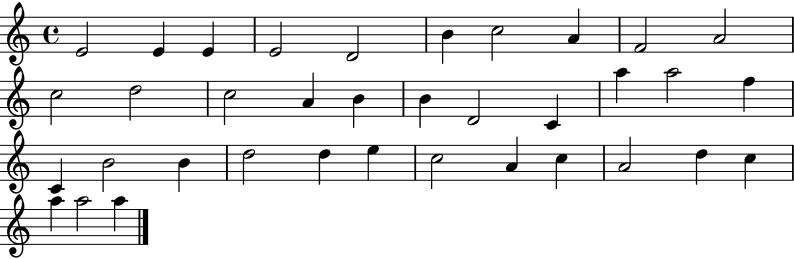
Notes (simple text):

E4/h E4/q E4/q E4/h D4/h B4/q C5/h A4/q F4/h A4/h C5/h D5/h C5/h A4/q B4/q B4/q D4/h C4/q A5/q A5/h F5/q C4/q B4/h B4/q D5/h D5/q E5/q C5/h A4/q C5/q A4/h D5/q C5/q A5/q A5/h A5/q